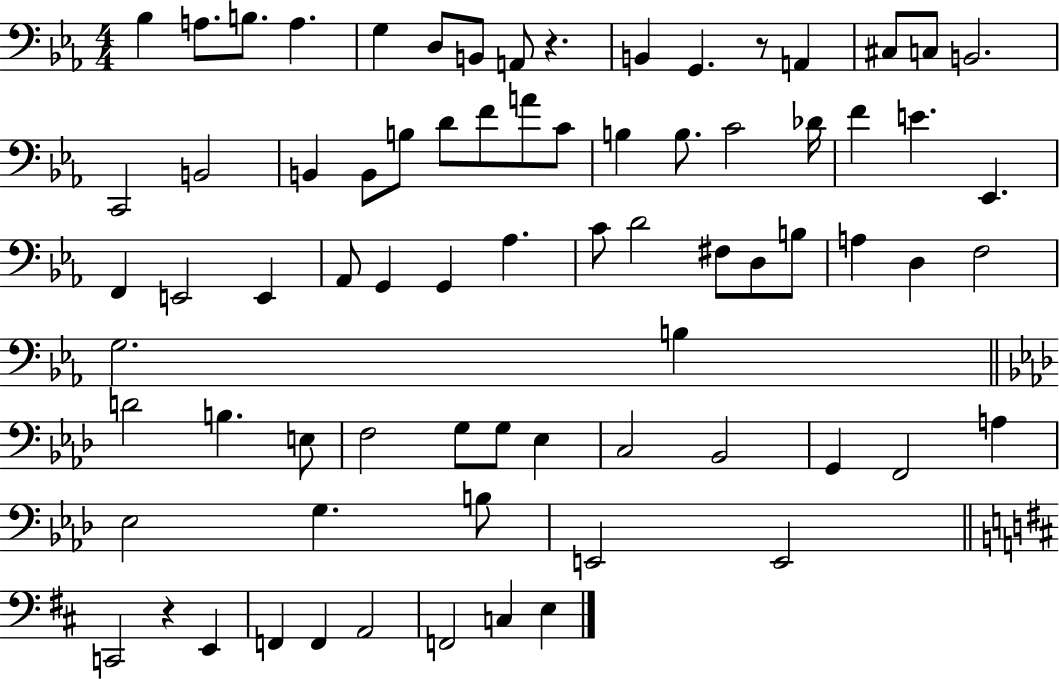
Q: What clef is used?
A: bass